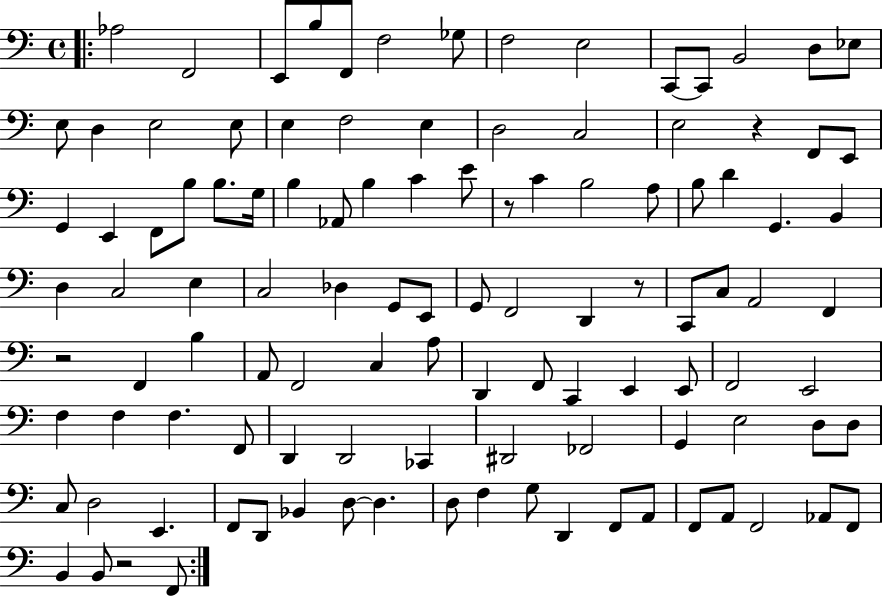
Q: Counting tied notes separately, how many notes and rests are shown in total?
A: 111